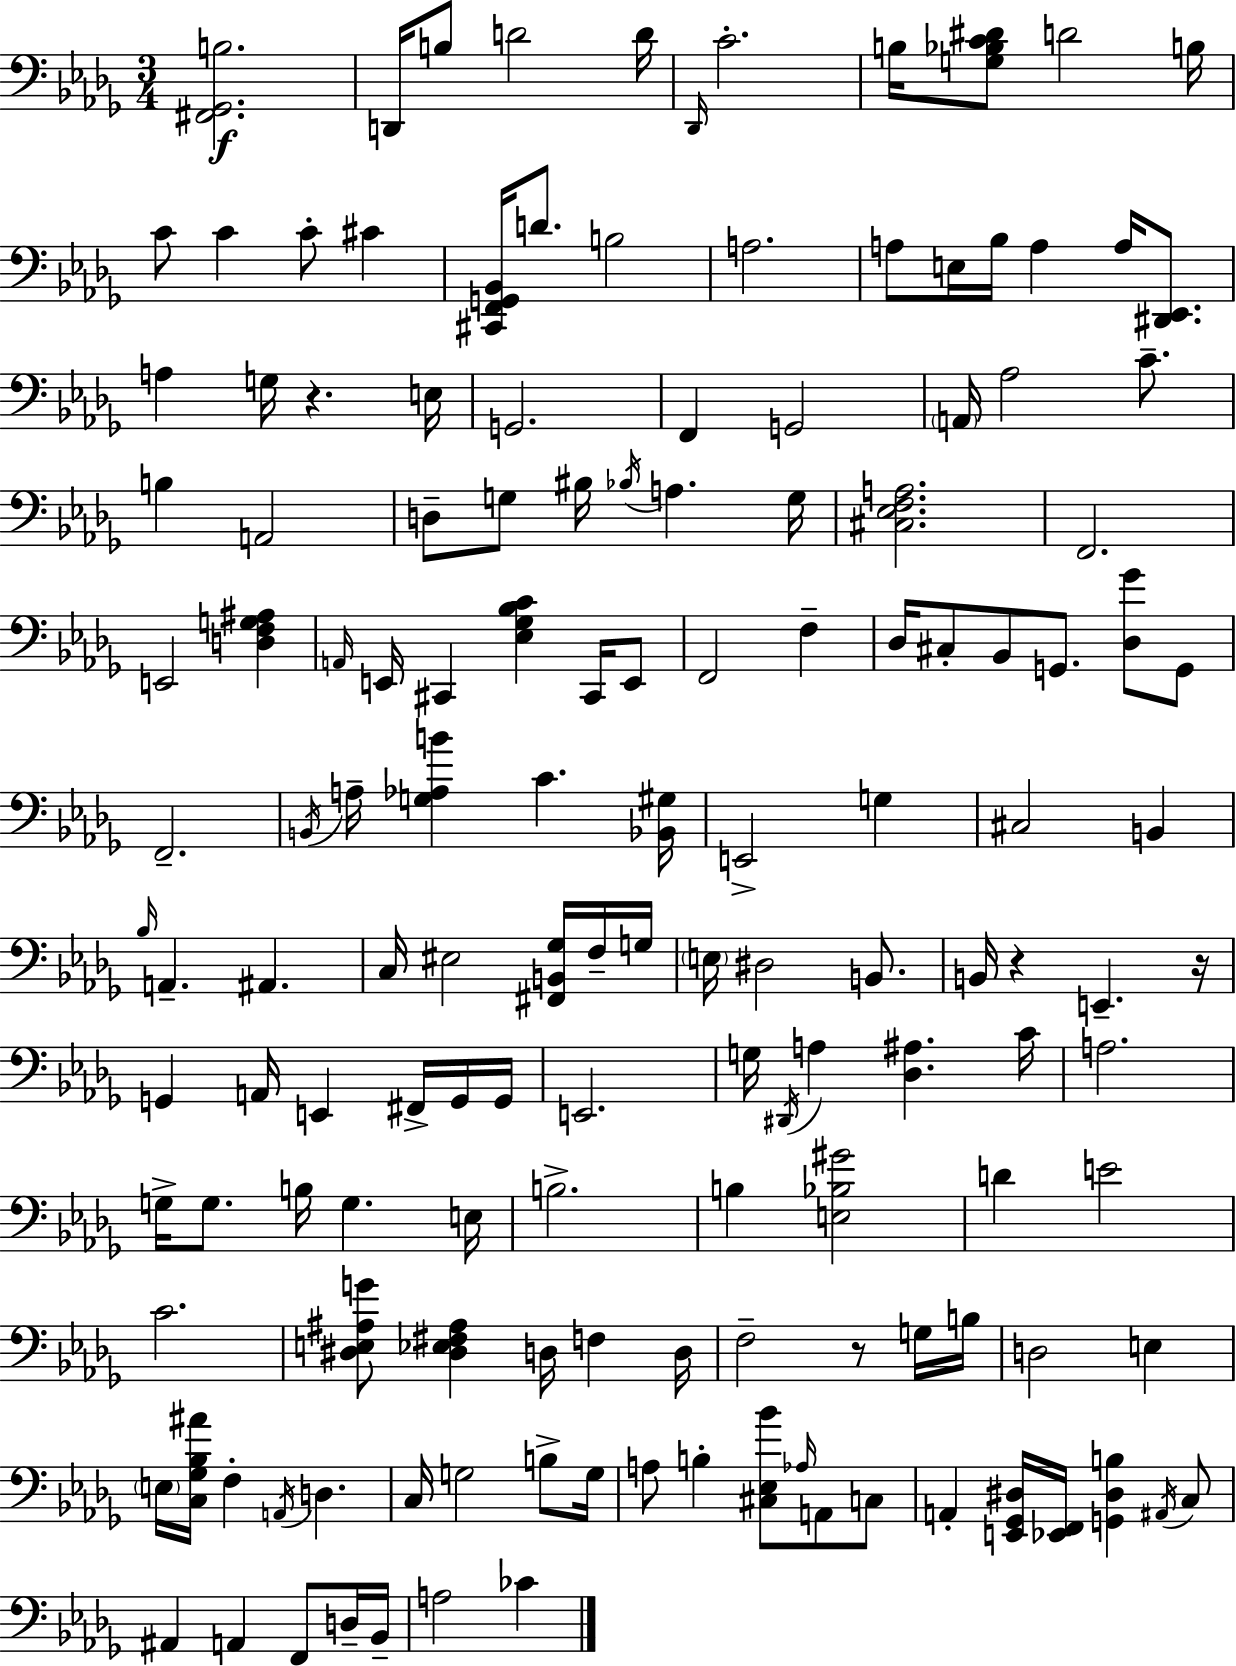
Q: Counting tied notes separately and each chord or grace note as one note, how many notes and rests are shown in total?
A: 149